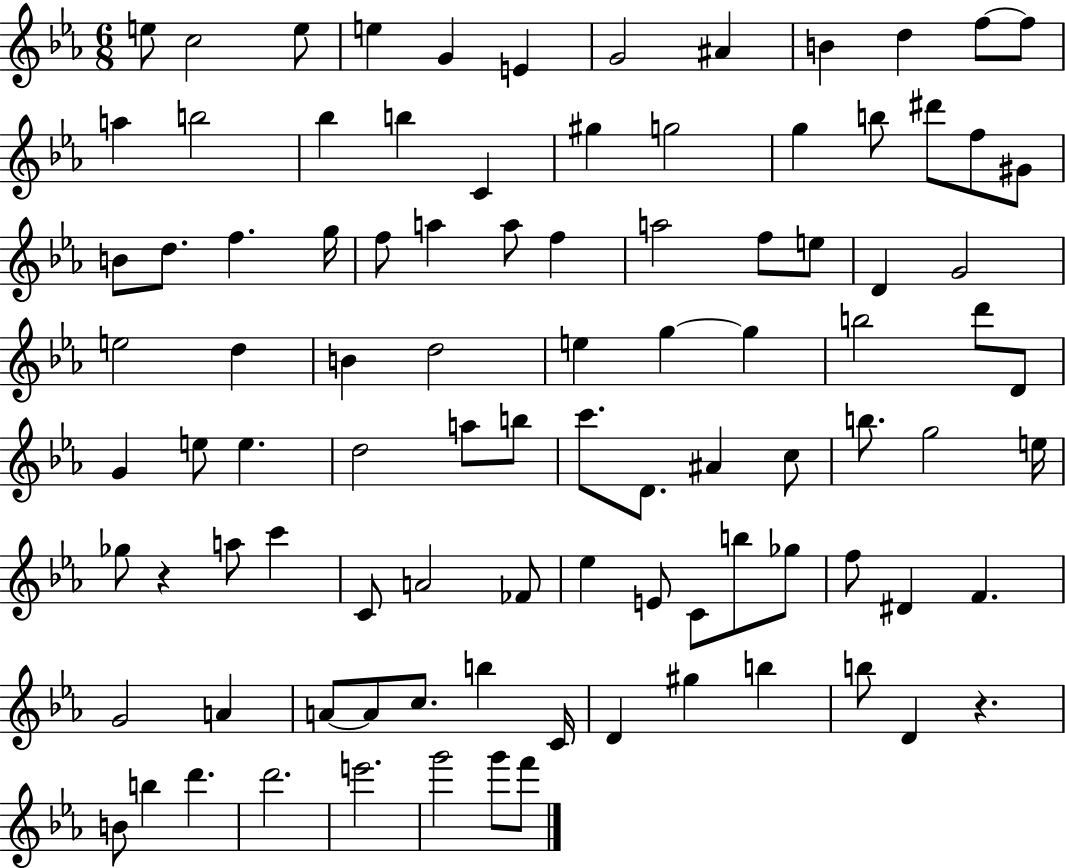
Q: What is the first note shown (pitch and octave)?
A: E5